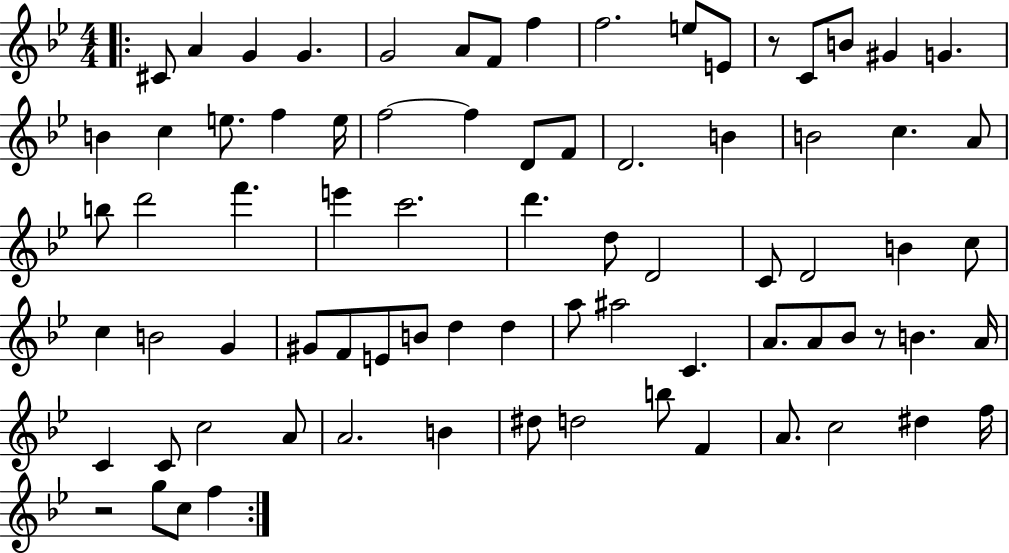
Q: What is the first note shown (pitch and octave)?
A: C#4